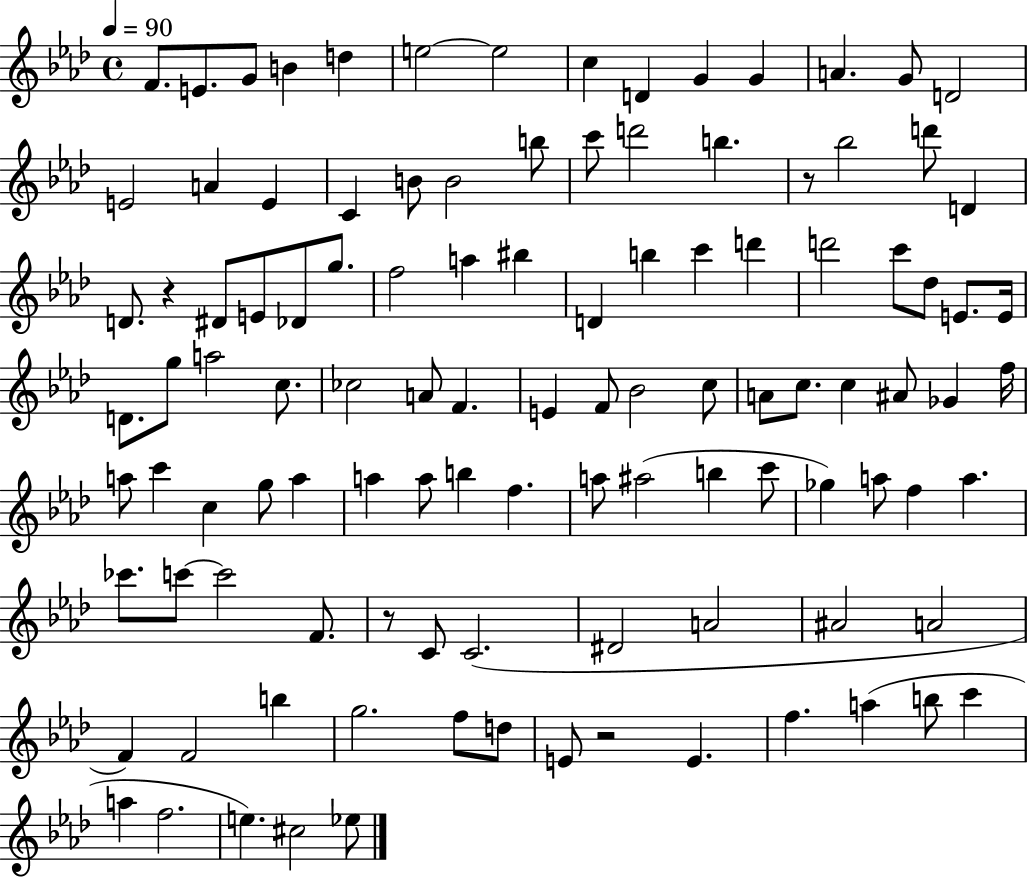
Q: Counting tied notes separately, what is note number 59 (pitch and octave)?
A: A#4